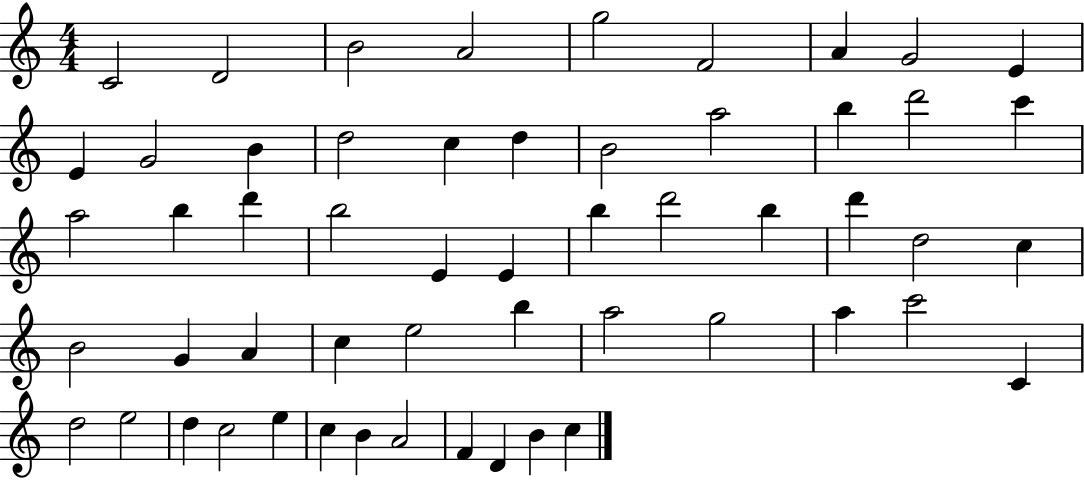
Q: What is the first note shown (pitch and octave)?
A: C4